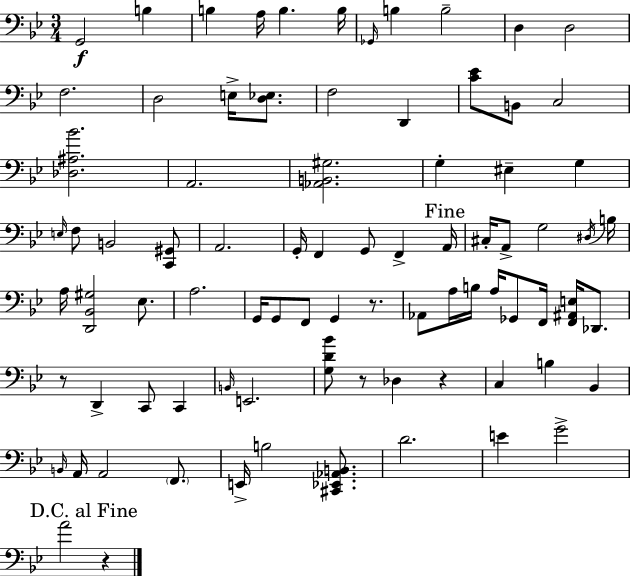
X:1
T:
M:3/4
L:1/8
K:Gm clef=bass
!f!G,,4 =B,2 | =B,2 A,/2 =B,3 =B,/2 | {_G,,/2} =B,2 !tenuto!=B,4 | D,2 D,4 |
F,6 | D,4 !accent!=E,/2 [D,_E,]3/2 | F,4 D,,2 | [CE] =B,, C,4 |
[_D,^A,B]6 | A,,6 | [_A,,=B,,^G,]6 | .G,2 !tenuto!^E,2 G,2 |
{=E,/2} F, =B,,4 [C,,^G,,] | A,,6 | .G,,/2 F,,2 G,, !accent!F,,2 A,,/2 "^Fine"| .^C,/2 !accent!A,, G,4 {/^D,/2} =B,/2 |
A,/2 [D,,B,,^G,]4 E,3/2 | A,6 | G,,/2 G,, F,, G,,2 z3/2 | _A,, =A,/2 =B,/2 =A,/2 _G,, F,,/2 [F,,^A,,=E,]/2 _D,,3/2 |
z !accent!D,,2 C,, C,,2 | {=B,,/2} =E,,6 | [G,DB] z _D,2 z2 | C,2 =B,2 _B,,2 |
{=B,,/2} A,,/2 A,,4 F,,3/2 | !accent!=E,,/2 =B,4 [^C,,_E,,_A,,=B,,]3/2 | D6 | =E2 !accent!G4 |
A4 z2 "^D.C. al Fine"|]